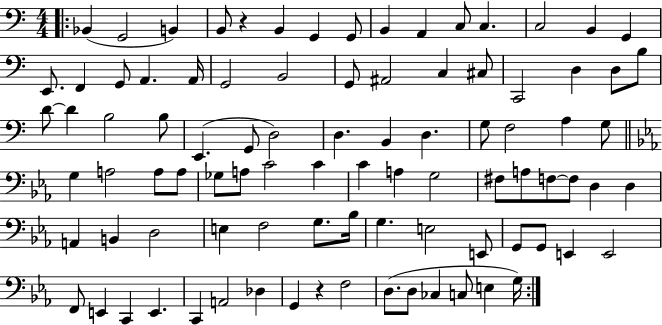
Bb2/q G2/h B2/q B2/e R/q B2/q G2/q G2/e B2/q A2/q C3/e C3/q. C3/h B2/q G2/q E2/e. F2/q G2/e A2/q. A2/s G2/h B2/h G2/e A#2/h C3/q C#3/e C2/h D3/q D3/e B3/e D4/e D4/q B3/h B3/e E2/q. G2/e D3/h D3/q. B2/q D3/q. G3/e F3/h A3/q G3/e G3/q A3/h A3/e A3/e Gb3/e A3/e C4/h C4/q C4/q A3/q G3/h F#3/e A3/e F3/e F3/e D3/q D3/q A2/q B2/q D3/h E3/q F3/h G3/e. Bb3/s G3/q. E3/h E2/e G2/e G2/e E2/q E2/h F2/e E2/q C2/q E2/q. C2/q A2/h Db3/q G2/q R/q F3/h D3/e. D3/e Cb3/q C3/e E3/q G3/s